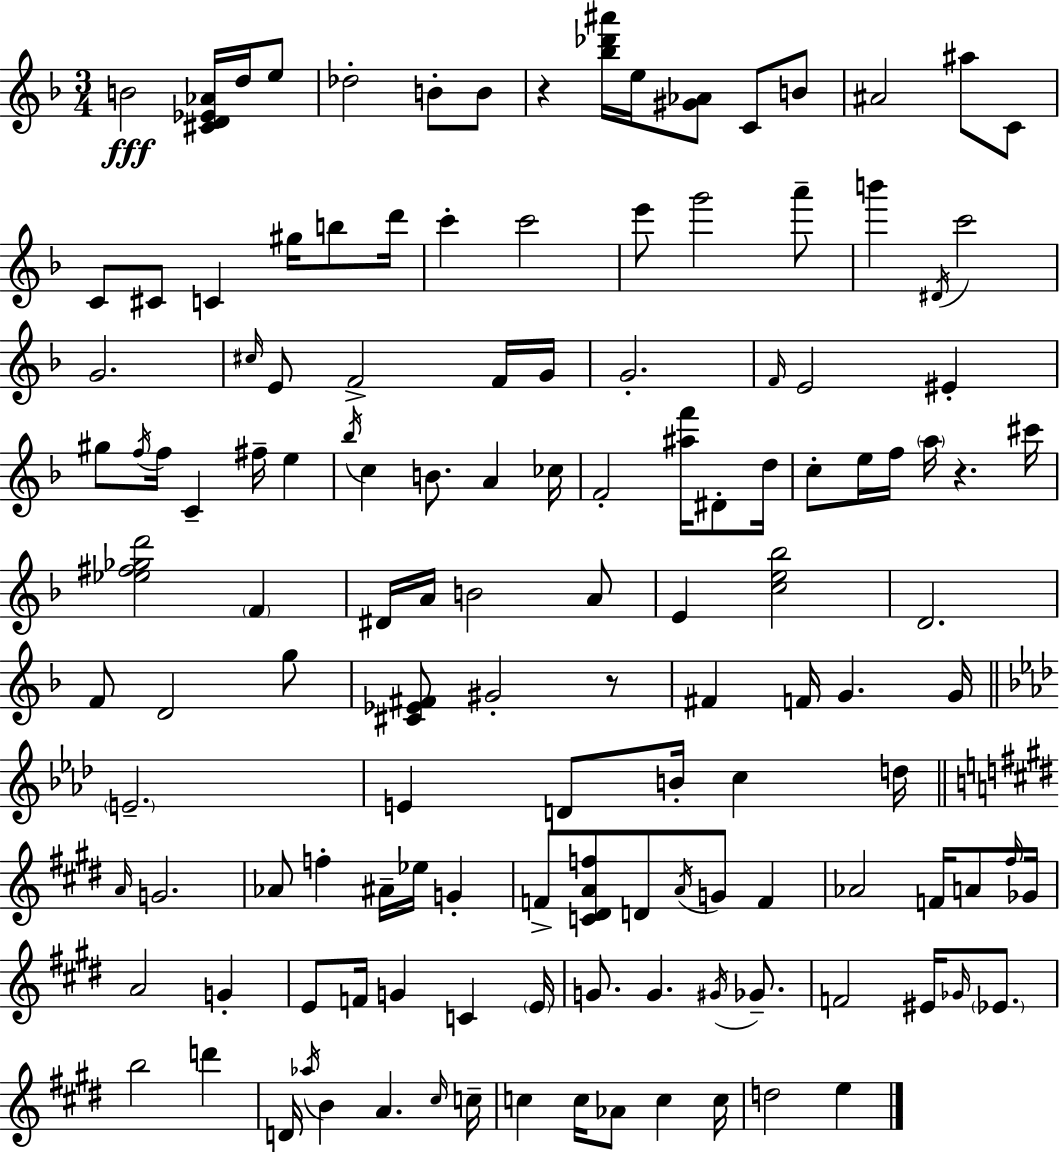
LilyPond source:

{
  \clef treble
  \numericTimeSignature
  \time 3/4
  \key d \minor
  b'2\fff <cis' d' ees' aes'>16 d''16 e''8 | des''2-. b'8-. b'8 | r4 <bes'' des''' ais'''>16 e''16 <gis' aes'>8 c'8 b'8 | ais'2 ais''8 c'8 | \break c'8 cis'8 c'4 gis''16 b''8 d'''16 | c'''4-. c'''2 | e'''8 g'''2 a'''8-- | b'''4 \acciaccatura { dis'16 } c'''2 | \break g'2. | \grace { cis''16 } e'8 f'2-> f'16 g'16 | g'2.-. | \grace { f'16 } e'2 eis'4-. | \break gis''8 \acciaccatura { f''16 } f''16 c'4-- fis''16-- e''4 | \acciaccatura { bes''16 } c''4 b'8. a'4 ces''16 | f'2-. <ais'' f'''>16 dis'8-. d''16 | c''8-. e''16 f''16 \parenthesize a''16 r4. cis'''16 | \break <ees'' fis'' ges'' d'''>2 \parenthesize f'4 | dis'16 a'16 b'2 a'8 | e'4 <c'' e'' bes''>2 | d'2. | \break f'8 d'2 g''8 | <cis' ees' fis'>8 gis'2-. r8 | fis'4 f'16 g'4. g'16 | \bar "||" \break \key aes \major \parenthesize e'2.-- | e'4 d'8 b'16-. c''4 d''16 | \bar "||" \break \key e \major \grace { a'16 } g'2. | aes'8 f''4-. ais'16-- ees''16 g'4-. | f'8-> <c' dis' a' f''>8 d'8 \acciaccatura { a'16 } g'8 f'4 | aes'2 f'16 a'8 \grace { fis''16 } ges'16 | \break a'2 g'4-. | e'8 f'16 g'4 c'4 \parenthesize e'16 | g'8. g'4. \acciaccatura { gis'16 } ges'8.-- | f'2 eis'16 \grace { ges'16 } \parenthesize ees'8. | \break b''2 d'''4 | d'16 \acciaccatura { aes''16 } b'4 a'4. \grace { cis''16 } c''16-- | c''4 c''16 aes'8 c''4 c''16 | d''2 e''4 | \break \bar "|."
}